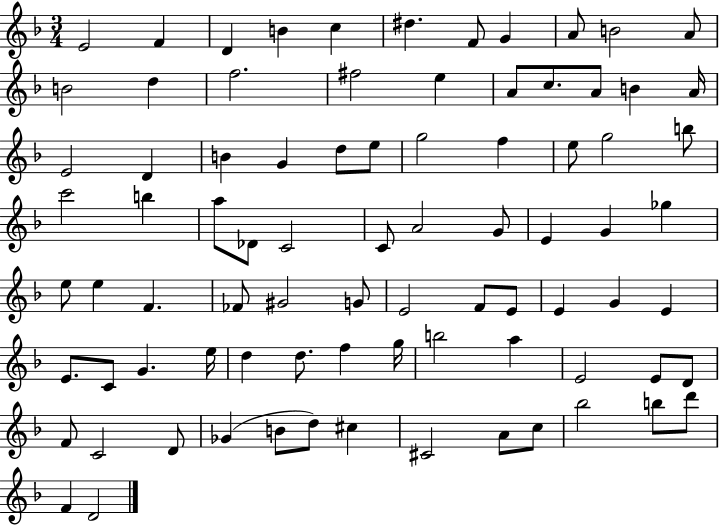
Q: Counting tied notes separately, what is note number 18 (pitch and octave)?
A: C5